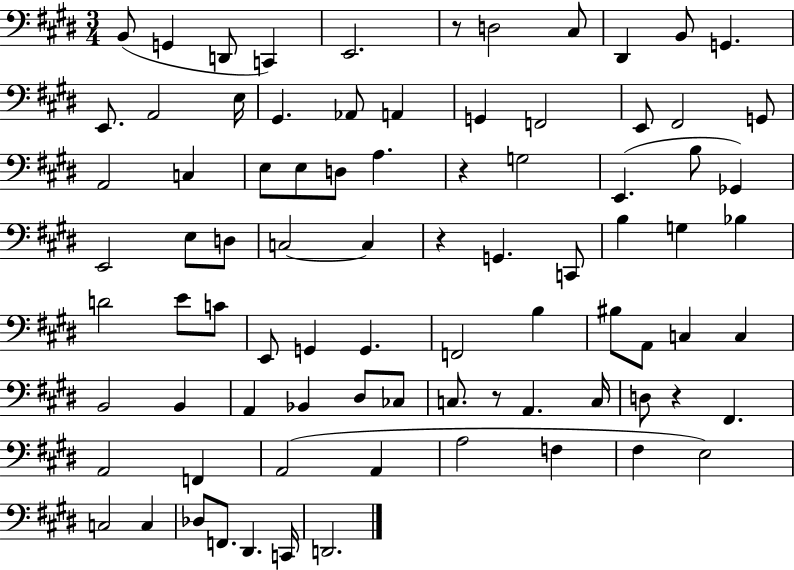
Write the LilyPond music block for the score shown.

{
  \clef bass
  \numericTimeSignature
  \time 3/4
  \key e \major
  b,8( g,4 d,8 c,4) | e,2. | r8 d2 cis8 | dis,4 b,8 g,4. | \break e,8. a,2 e16 | gis,4. aes,8 a,4 | g,4 f,2 | e,8 fis,2 g,8 | \break a,2 c4 | e8 e8 d8 a4. | r4 g2 | e,4.( b8 ges,4) | \break e,2 e8 d8 | c2~ c4 | r4 g,4. c,8 | b4 g4 bes4 | \break d'2 e'8 c'8 | e,8 g,4 g,4. | f,2 b4 | bis8 a,8 c4 c4 | \break b,2 b,4 | a,4 bes,4 dis8 ces8 | c8. r8 a,4. c16 | d8 r4 fis,4. | \break a,2 f,4 | a,2( a,4 | a2 f4 | fis4 e2) | \break c2 c4 | des8 f,8. dis,4. c,16 | d,2. | \bar "|."
}